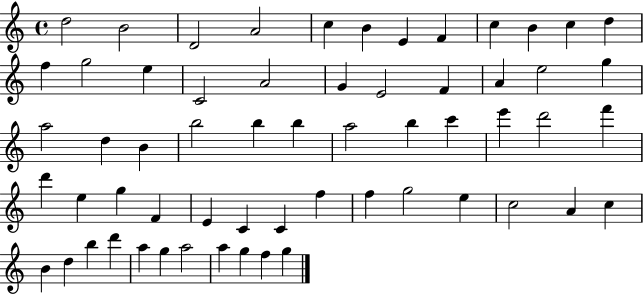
X:1
T:
M:C
L:1/8
K:C
d4 B4 | D4 A4 | c2 B2 E2 F2 | c2 B2 c2 d2 |
f2 g4 e2 | C4 A4 | G2 E4 F2 | A2 e4 g2 |
a4 d2 B2 | b4 b2 b2 | a4 b2 c'2 | e'2 d'4 f'2 |
d'2 e2 g2 F2 | E2 C2 C2 f2 | f2 g4 e2 | c4 A2 c2 |
B2 d2 b2 d'2 | a2 g2 a4 | a2 g2 f2 g2 |]